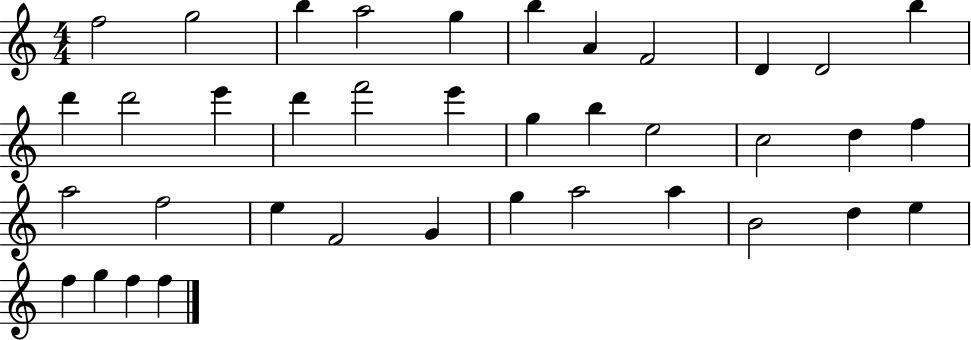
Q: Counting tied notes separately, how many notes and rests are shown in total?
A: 38